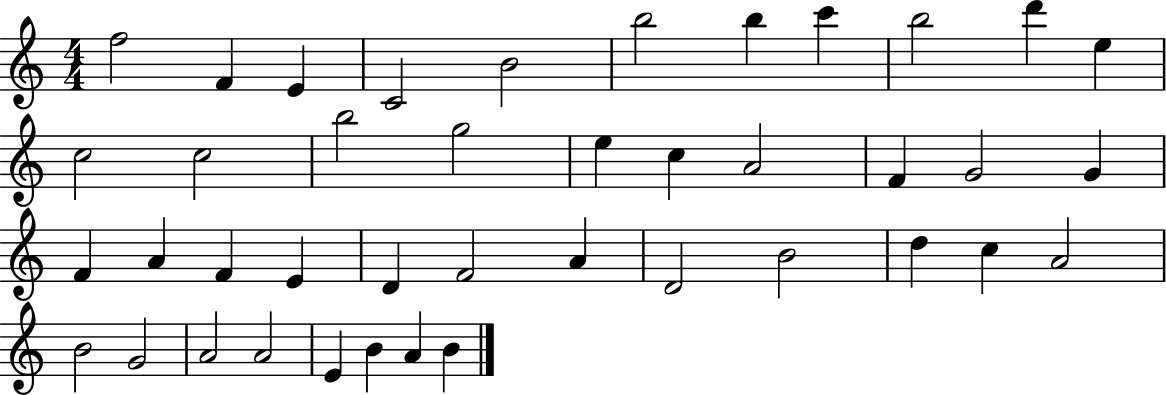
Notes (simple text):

F5/h F4/q E4/q C4/h B4/h B5/h B5/q C6/q B5/h D6/q E5/q C5/h C5/h B5/h G5/h E5/q C5/q A4/h F4/q G4/h G4/q F4/q A4/q F4/q E4/q D4/q F4/h A4/q D4/h B4/h D5/q C5/q A4/h B4/h G4/h A4/h A4/h E4/q B4/q A4/q B4/q